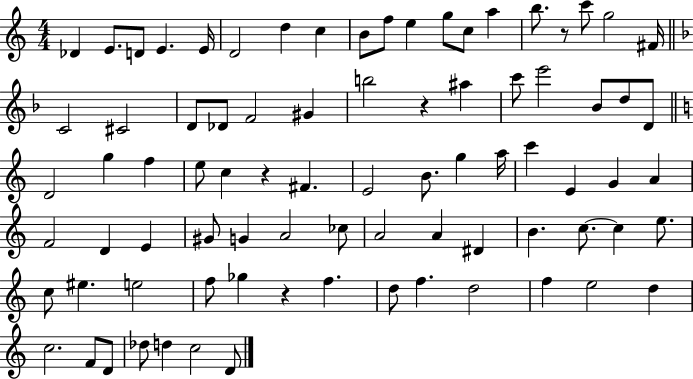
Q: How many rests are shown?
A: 4